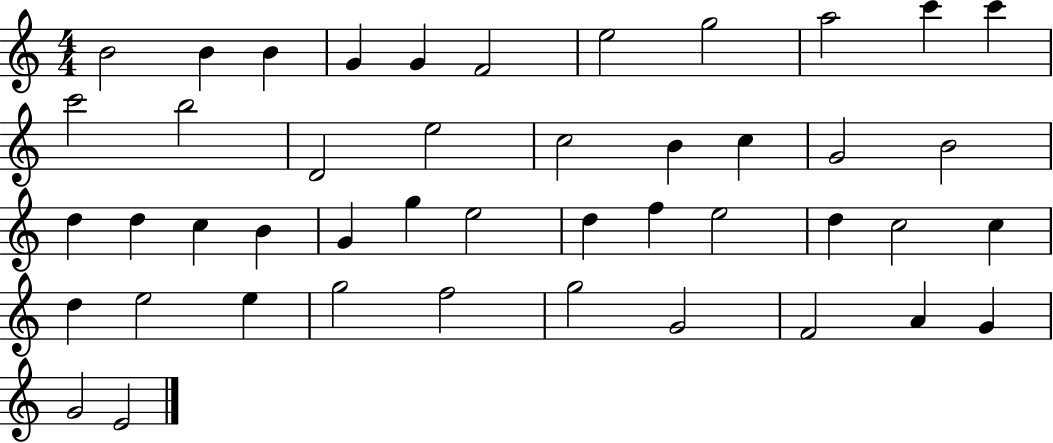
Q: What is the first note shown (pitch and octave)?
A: B4